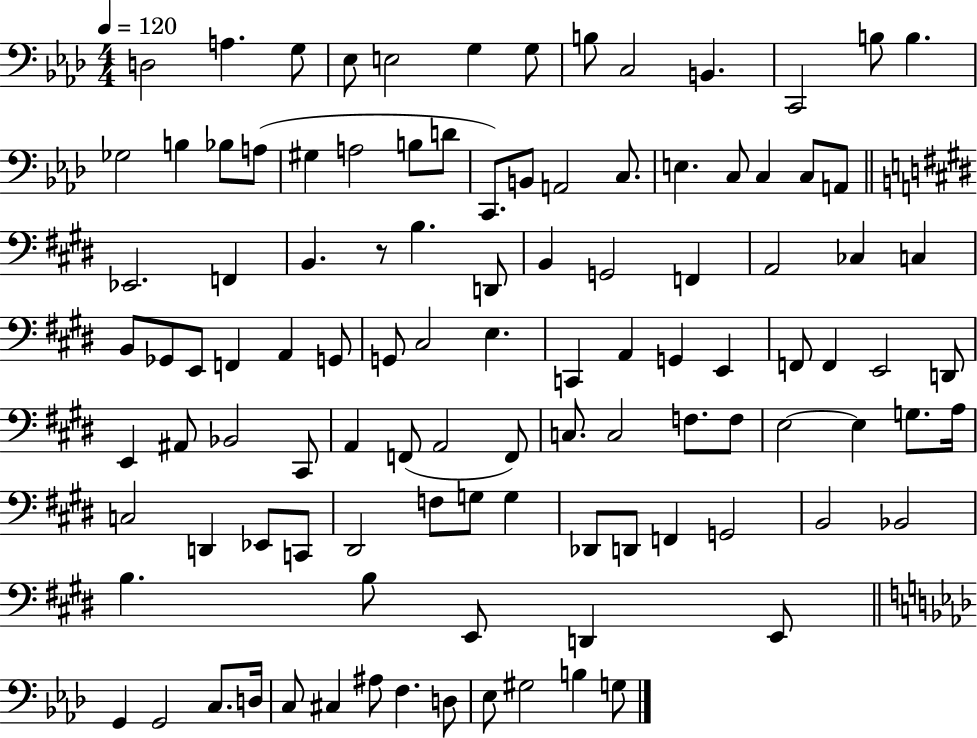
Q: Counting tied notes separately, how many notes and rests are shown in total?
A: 107